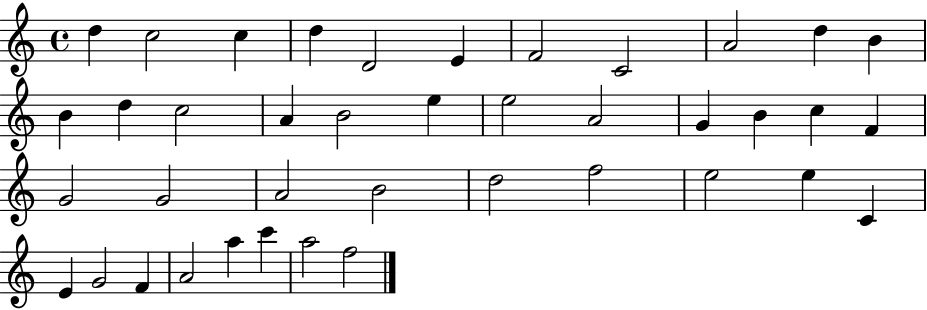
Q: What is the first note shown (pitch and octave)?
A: D5